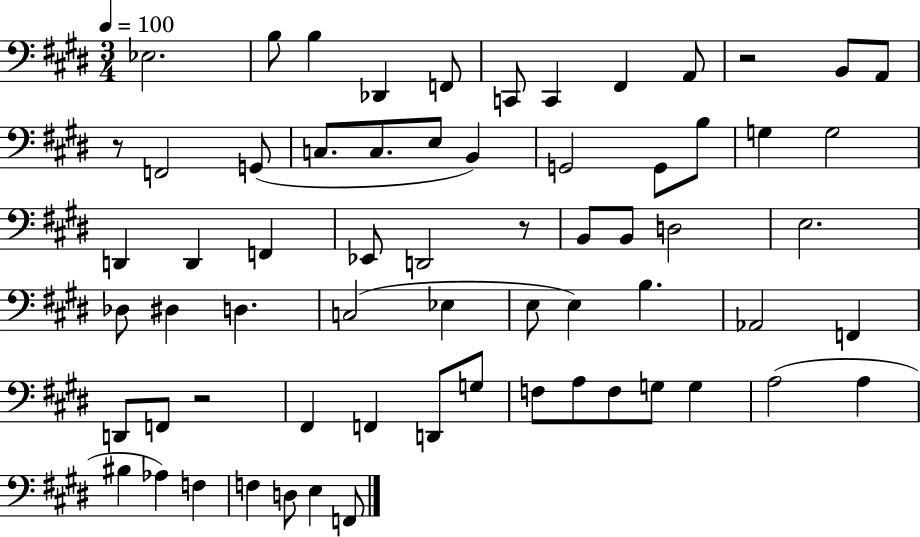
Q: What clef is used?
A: bass